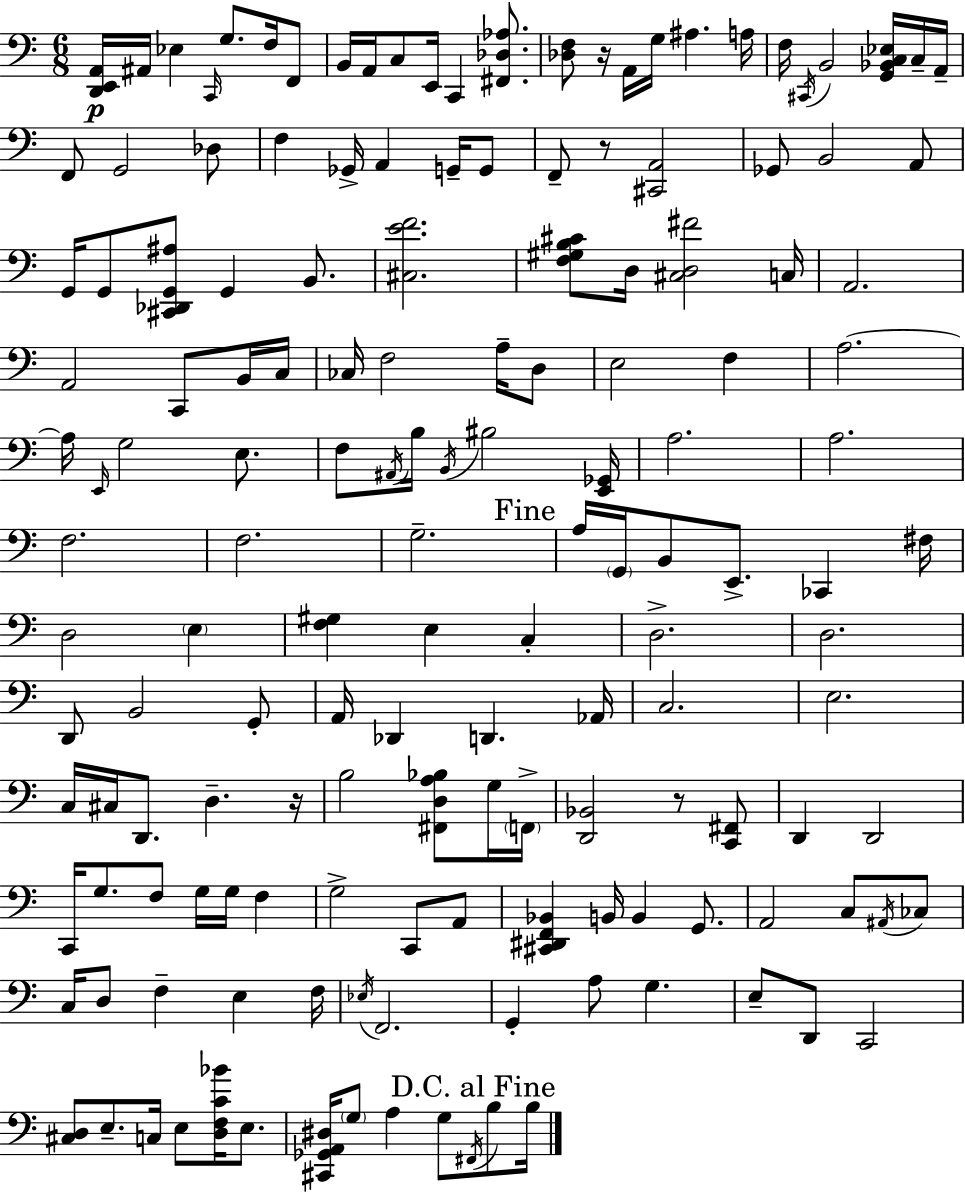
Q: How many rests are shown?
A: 4